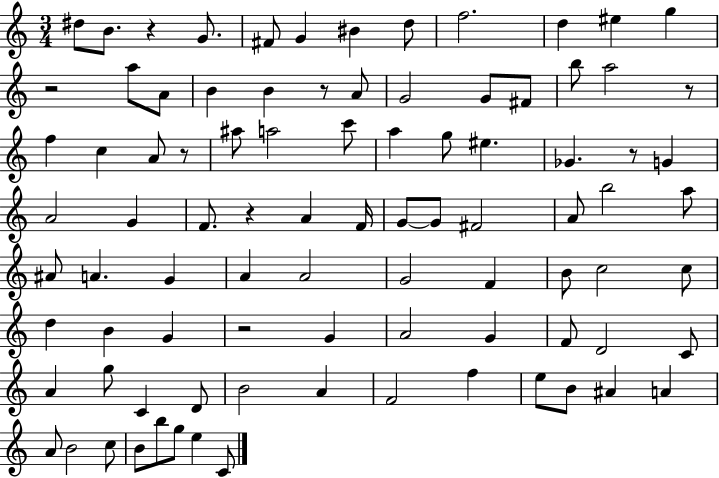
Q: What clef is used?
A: treble